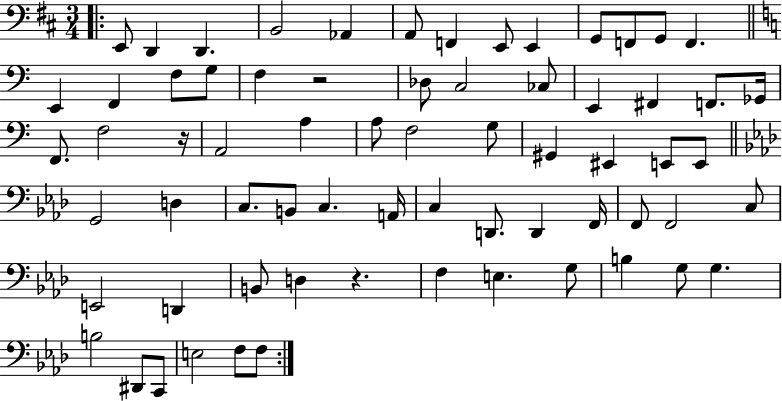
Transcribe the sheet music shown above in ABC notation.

X:1
T:
M:3/4
L:1/8
K:D clef=bass
|: E,, D,,2 D,,3 | B,,4 _A,,2 | A,, =F,,2 E,, E,,2 | G,, =F,, G,, =F,,3 ||
K:C clef=bass
E,,2 F,,2 F, G, | F,2 z4 | _D, C,4 _C, | E,,2 ^F,,2 =F,,3/2 _G,,/2 |
F,,3/2 F,4 z/2 | A,,4 A,2 | A, F,4 G, | ^G,,2 ^E,,2 =E,, =E,, ||
K:Ab clef=bass
G,,4 =D,2 | C,3/2 =B,, C,3 =A,,/2 | C,2 =D,,3/2 =D,,2 F,,/2 | F,, F,,4 C, |
=E,,4 =D,,2 | =B,, =D,2 z3 | F,2 =E,3 G, | =B,2 G, G,3 |
=B,4 ^D,, C,, | =E,4 F, F, :|